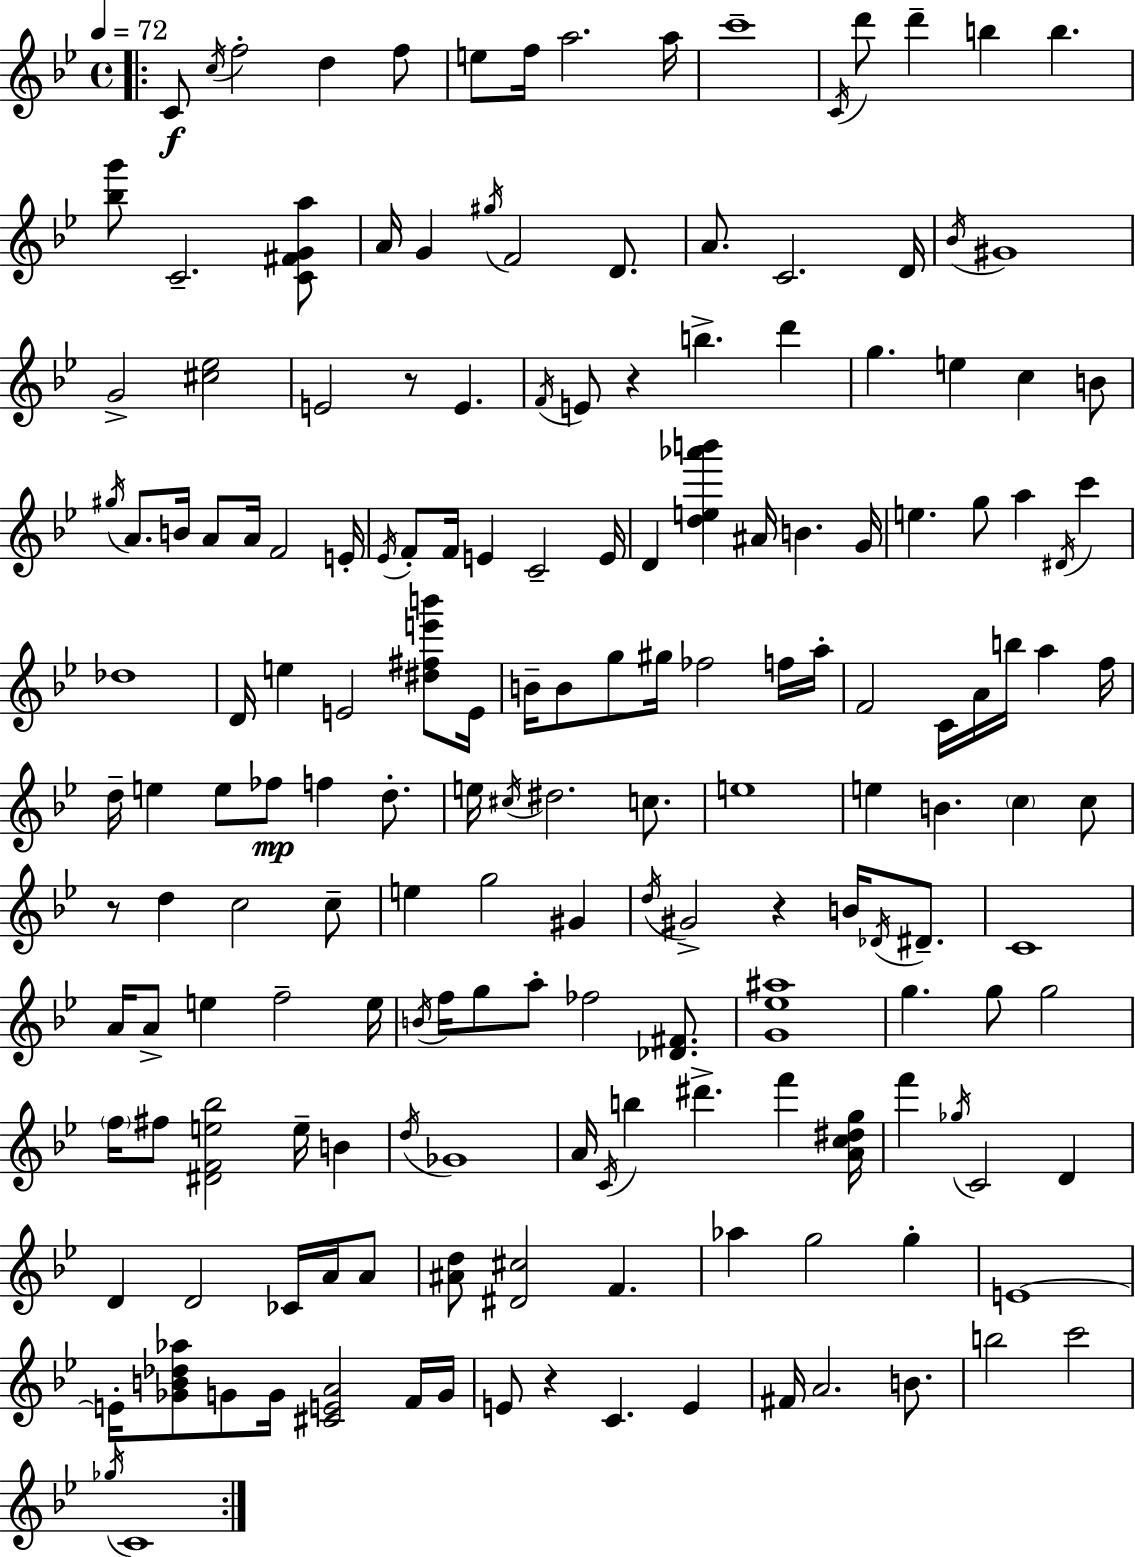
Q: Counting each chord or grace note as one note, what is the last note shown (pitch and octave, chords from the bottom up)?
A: C4